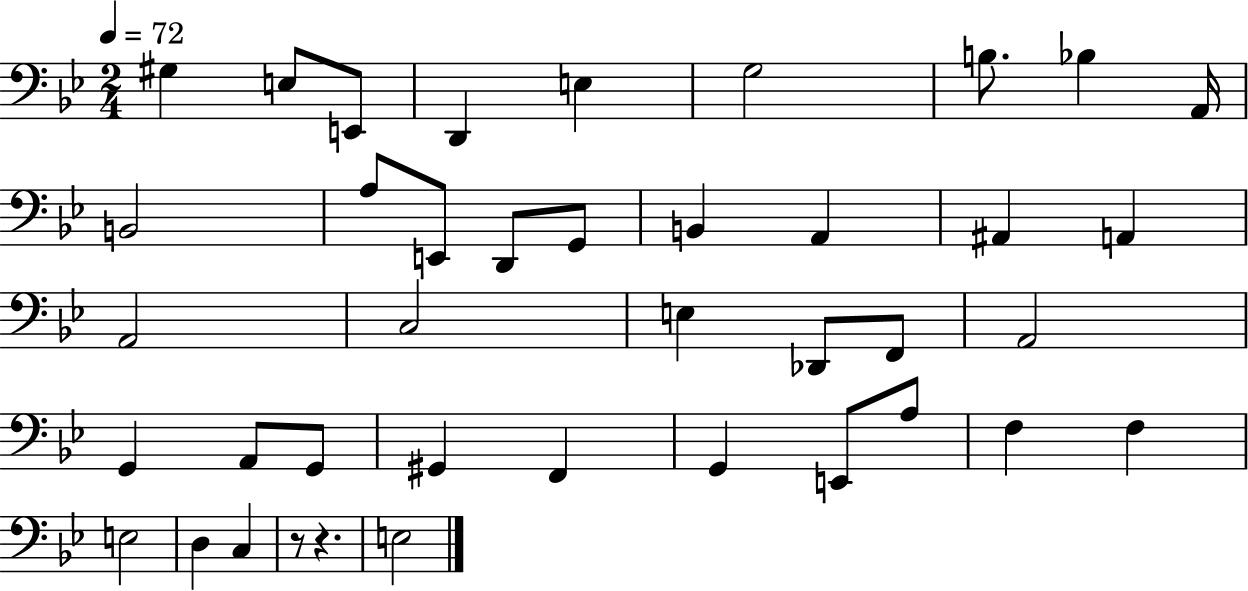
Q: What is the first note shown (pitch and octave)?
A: G#3